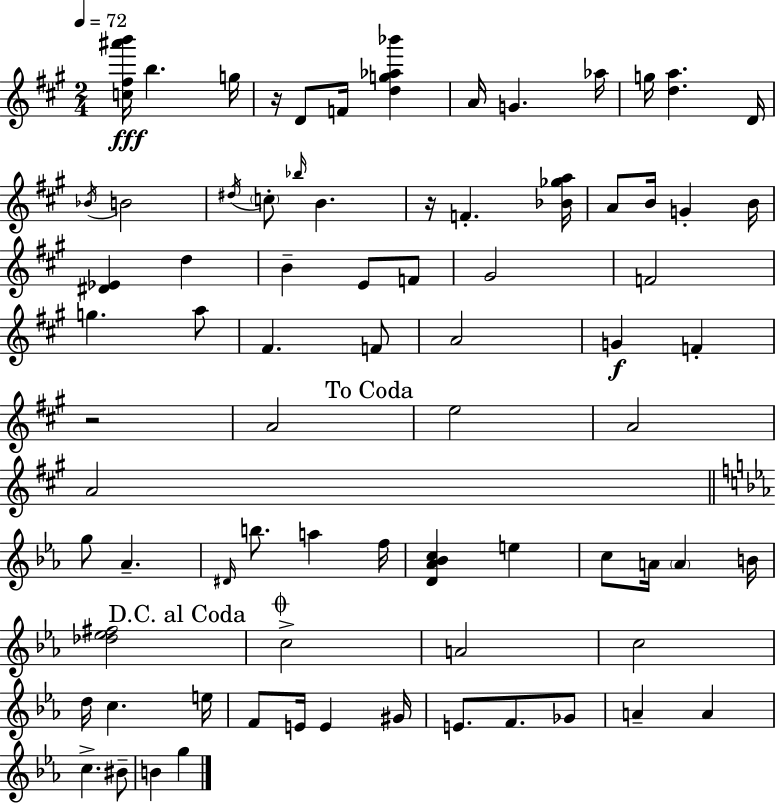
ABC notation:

X:1
T:
M:2/4
L:1/8
Q:1/4=72
K:A
!fff![=cf^a'b']/2 b3 =g/2 | z/2 D =F/2 [d=g_a_b']2 | A/2 =G3 _a/2 | =g/2 [da]3 D/2 |
{/_B/2} =B4 | {/^d/2} .=c {_b/2} =B3 | z/2 .=F3 [_B_ga]/2 | A B/2 .=G2 B/2 |
[^D_E]2 =d2 | !tenuto!B2 E =F | G4 | =F4 |
=g3 a | F3 =F | A4 | !f!=G2 .=F2 |
z4 | A4 "^To Coda"| e4 | A4 |
A4 ||
K:Eb
g !tenuto!A3 | {^D/2} =b3/2 =a2 f/2 | [DABc]2 =e2 | c =A/2 =A2 =B/2 |
[_de^f]4 "^D.C. al Coda"| !coda!!accent!c4 | =A4 | c4 |
d/2 c3 =e/2 | F =E/2 =E2 ^G/2 | =E3/2 F3/2 _G | !tenuto!=A2 =A2 |
!accent!c3 !tenuto!^B | =B2 g2 |]